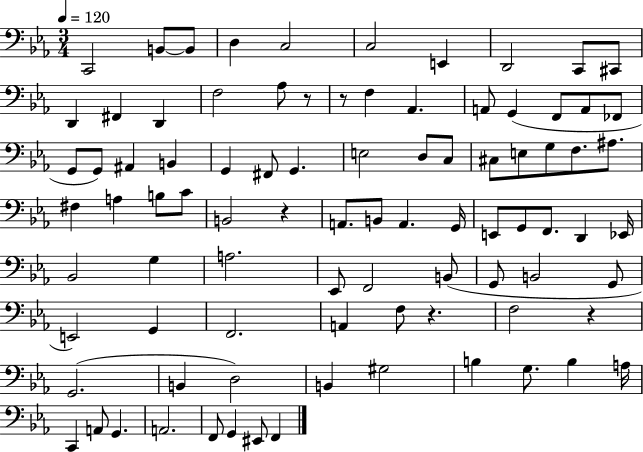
X:1
T:
M:3/4
L:1/8
Q:1/4=120
K:Eb clef=bass
C,,4 =B,,- =B,, | D,2 C,4 | C,4 =E,,2 | D,,4 C,, ^C,, |
D,,2 ^F,,2 D,,2 | F,4 A, z | z F,2 A,,3 | =A,, (G,,2 F,, =A,, _F,, |
G,, G,,) ^A,,2 =B,,2 | G,,2 ^F,, G,,3 | =E,4 D, C, | ^C, =E, G, F,3/2 ^A,3/2 |
^F,2 =A,2 =B, C | =B,,4 z2 | =A,,3/2 =B,, =A,,3 G,,/2 | =E,, G,, F,,3/2 D,,2 _E,,/2 |
B,,4 G,2 | =A,6 | E,, F,,4 (=B,, | G,, =B,,4 G,, |
=E,,4) G,,2 | F,,6 | =A,,2 F, z3 | F,4 z2 |
(G,,6 | =B,,2 D,4) | =B,,2 ^G,4 | =B,2 G,3/2 =B,2 =A,/2 |
C,,2 =A,, G,,3 | =A,,6 | F,, G,,2 ^E,, F,,2 |]